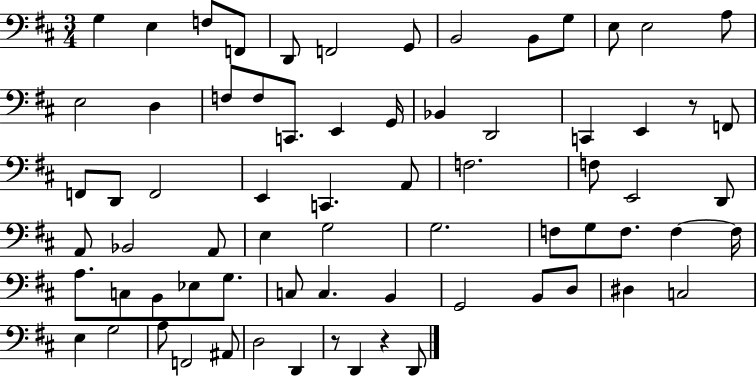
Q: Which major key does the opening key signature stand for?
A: D major